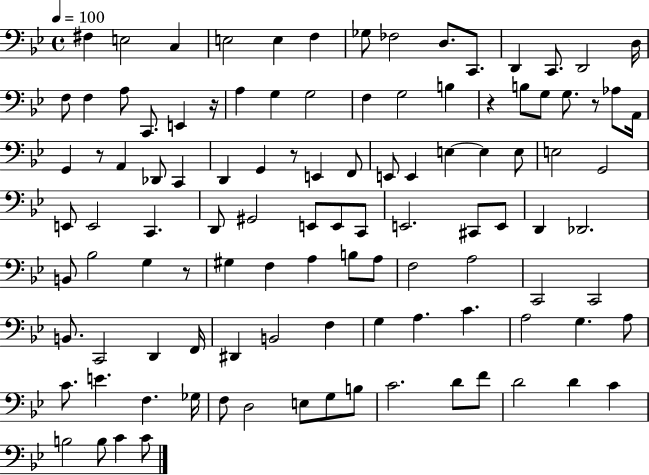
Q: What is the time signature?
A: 4/4